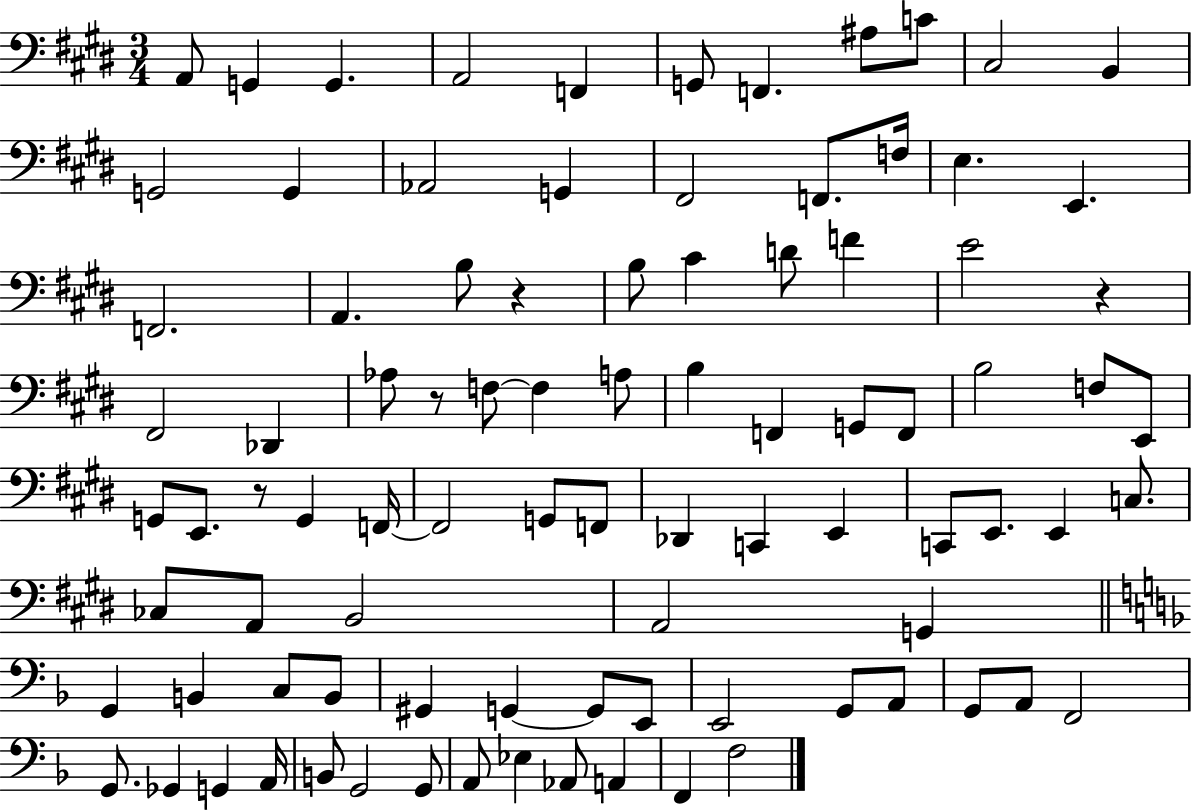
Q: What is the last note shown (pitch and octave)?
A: F3